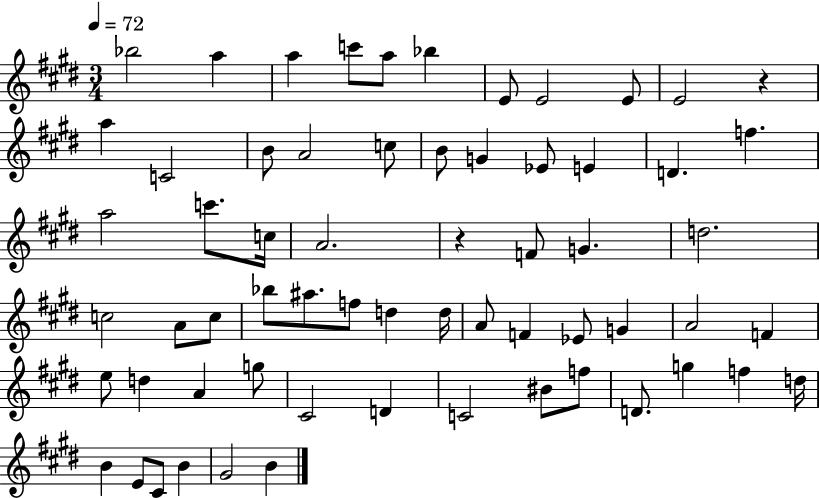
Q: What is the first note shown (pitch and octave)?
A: Bb5